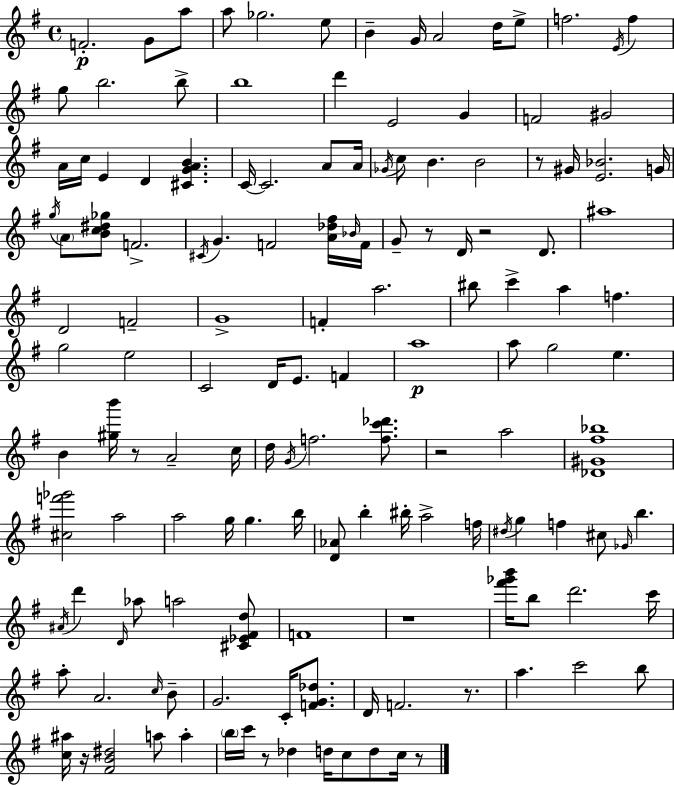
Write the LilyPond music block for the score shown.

{
  \clef treble
  \time 4/4
  \defaultTimeSignature
  \key g \major
  f'2.-.\p g'8 a''8 | a''8 ges''2. e''8 | b'4-- g'16 a'2 d''16 e''8-> | f''2. \acciaccatura { e'16 } f''4 | \break g''8 b''2. b''8-> | b''1 | d'''4 e'2 g'4 | f'2 gis'2 | \break a'16 c''16 e'4 d'4 <cis' g' a' b'>4. | c'16~ c'2. a'8 a'16 | \acciaccatura { ges'16 } c''8 b'4. b'2 | r8 gis'16 <e' bes'>2. g'16 | \break \acciaccatura { g''16 } \parenthesize a'8 <b' c'' dis'' ges''>8 f'2.-> | \acciaccatura { cis'16 } g'4. f'2 <a' des'' fis''>16 \grace { bes'16 } f'16 | g'8-- r8 d'16 r2 d'8. | ais''1 | \break d'2 f'2-- | g'1-> | f'4-. a''2. | bis''8 c'''4-> a''4 f''4. | \break g''2 e''2 | c'2 d'16 e'8. f'4 | a''1\p | a''8 g''2 e''4. | \break b'4 <gis'' b'''>16 r8 a'2-- c''16 | d''16 \acciaccatura { g'16 } f''2. <f'' c''' des'''>8. | r2 a''2 | <des' gis' fis'' bes''>1 | \break <cis'' f''' ges'''>2 a''2 | a''2 g''16 g''4. b''16 | <d' aes'>8 b''4-. bis''16-. a''2-> f''16 | \acciaccatura { dis''16 } g''4 f''4 cis''8 \grace { ges'16 } b''4. | \break \acciaccatura { ais'16 } d'''4 \grace { d'16 } aes''8 a''2 <cis' ees' fis' d''>8 | f'1 | r1 | <fis''' ges''' b'''>16 b''8 d'''2. c'''16 | \break a''8-. a'2. \grace { c''16 } b'8-- | g'2. c'16-. <f' g' des''>8. | d'16 f'2. r8. | a''4. c'''2 b''8 | \break <c'' ais''>16 r16 <fis' b' dis''>2 a''8 a''4-. | \parenthesize b''16 c'''16 r8 des''4 d''16 c''8 d''8 c''16 r8 | \bar "|."
}